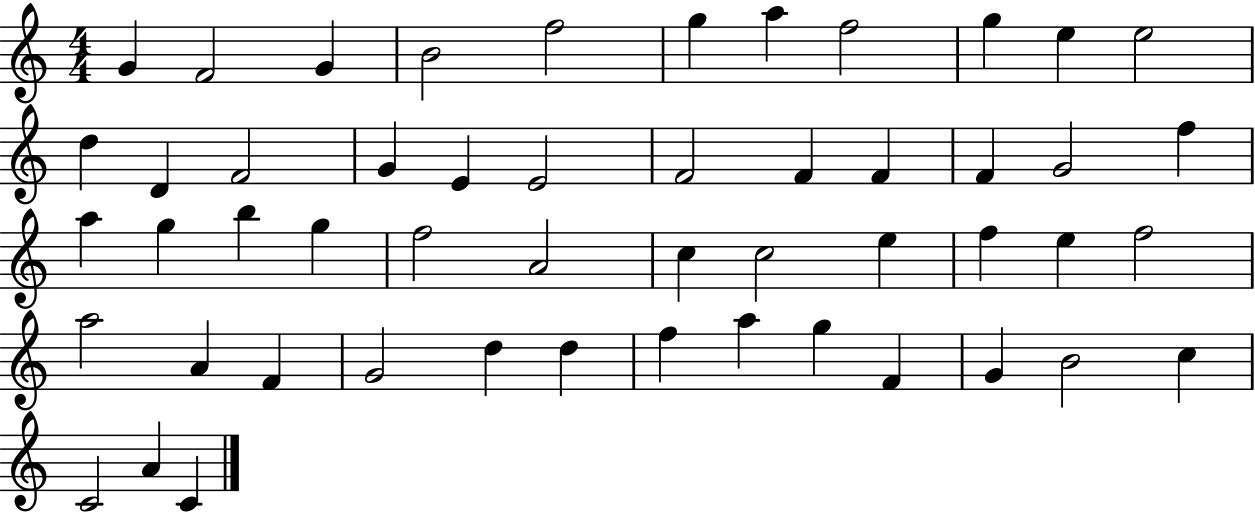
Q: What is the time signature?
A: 4/4